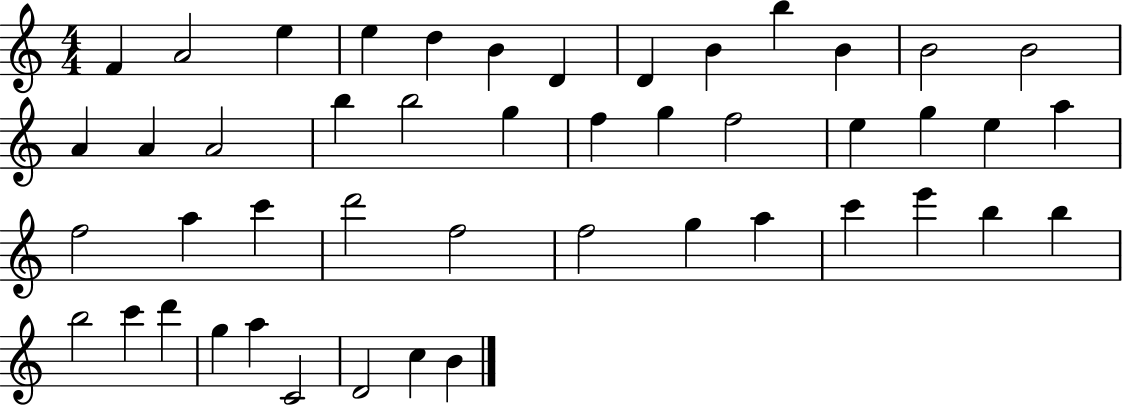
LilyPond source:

{
  \clef treble
  \numericTimeSignature
  \time 4/4
  \key c \major
  f'4 a'2 e''4 | e''4 d''4 b'4 d'4 | d'4 b'4 b''4 b'4 | b'2 b'2 | \break a'4 a'4 a'2 | b''4 b''2 g''4 | f''4 g''4 f''2 | e''4 g''4 e''4 a''4 | \break f''2 a''4 c'''4 | d'''2 f''2 | f''2 g''4 a''4 | c'''4 e'''4 b''4 b''4 | \break b''2 c'''4 d'''4 | g''4 a''4 c'2 | d'2 c''4 b'4 | \bar "|."
}